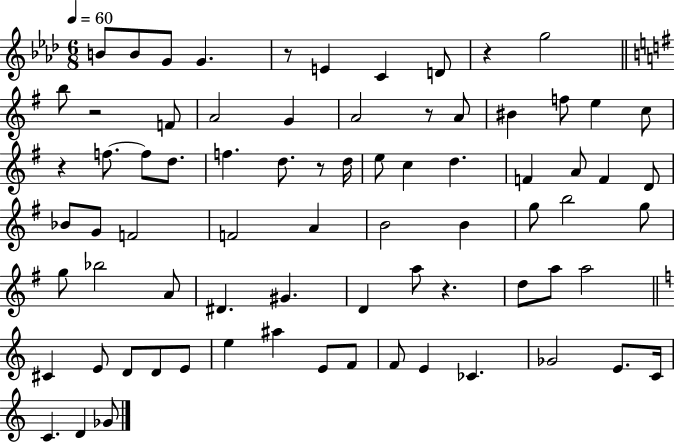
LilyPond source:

{
  \clef treble
  \numericTimeSignature
  \time 6/8
  \key aes \major
  \tempo 4 = 60
  b'8 b'8 g'8 g'4. | r8 e'4 c'4 d'8 | r4 g''2 | \bar "||" \break \key e \minor b''8 r2 f'8 | a'2 g'4 | a'2 r8 a'8 | bis'4 f''8 e''4 c''8 | \break r4 f''8.~ f''8 d''8. | f''4. d''8. r8 d''16 | e''8 c''4 d''4. | f'4 a'8 f'4 d'8 | \break bes'8 g'8 f'2 | f'2 a'4 | b'2 b'4 | g''8 b''2 g''8 | \break g''8 bes''2 a'8 | dis'4. gis'4. | d'4 a''8 r4. | d''8 a''8 a''2 | \break \bar "||" \break \key a \minor cis'4 e'8 d'8 d'8 e'8 | e''4 ais''4 e'8 f'8 | f'8 e'4 ces'4. | ges'2 e'8. c'16 | \break c'4. d'4 ges'8 | \bar "|."
}